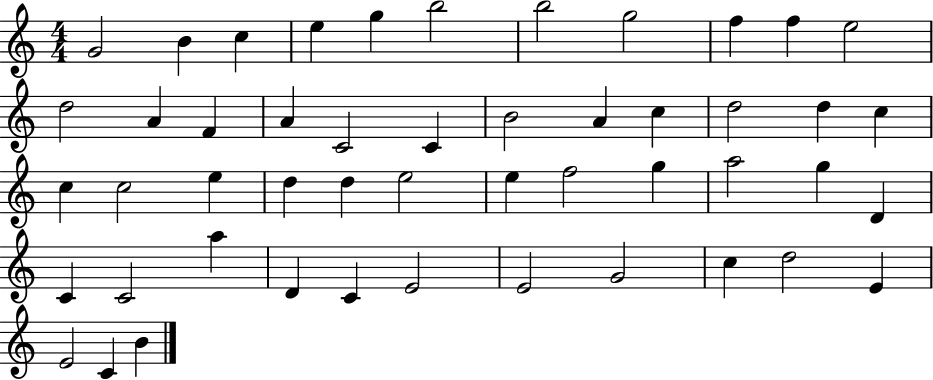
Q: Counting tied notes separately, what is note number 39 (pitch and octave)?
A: D4